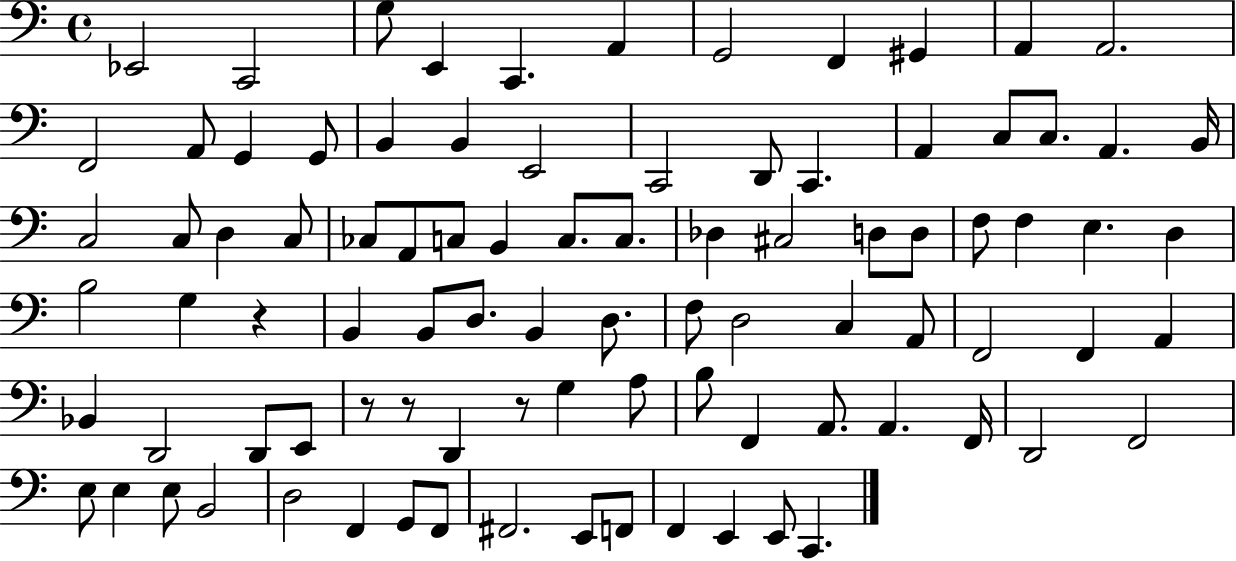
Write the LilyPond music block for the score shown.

{
  \clef bass
  \time 4/4
  \defaultTimeSignature
  \key c \major
  ees,2 c,2 | g8 e,4 c,4. a,4 | g,2 f,4 gis,4 | a,4 a,2. | \break f,2 a,8 g,4 g,8 | b,4 b,4 e,2 | c,2 d,8 c,4. | a,4 c8 c8. a,4. b,16 | \break c2 c8 d4 c8 | ces8 a,8 c8 b,4 c8. c8. | des4 cis2 d8 d8 | f8 f4 e4. d4 | \break b2 g4 r4 | b,4 b,8 d8. b,4 d8. | f8 d2 c4 a,8 | f,2 f,4 a,4 | \break bes,4 d,2 d,8 e,8 | r8 r8 d,4 r8 g4 a8 | b8 f,4 a,8. a,4. f,16 | d,2 f,2 | \break e8 e4 e8 b,2 | d2 f,4 g,8 f,8 | fis,2. e,8 f,8 | f,4 e,4 e,8 c,4. | \break \bar "|."
}